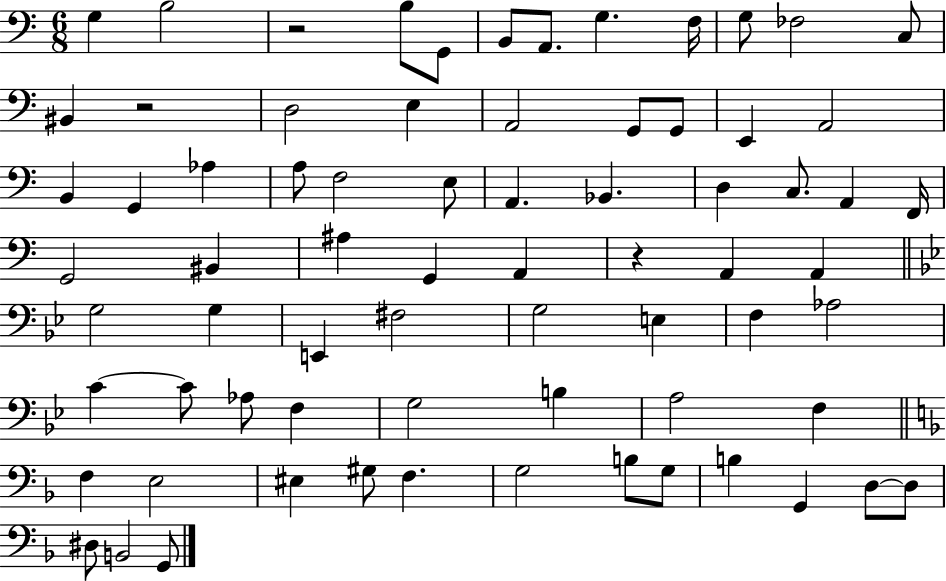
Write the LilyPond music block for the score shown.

{
  \clef bass
  \numericTimeSignature
  \time 6/8
  \key c \major
  g4 b2 | r2 b8 g,8 | b,8 a,8. g4. f16 | g8 fes2 c8 | \break bis,4 r2 | d2 e4 | a,2 g,8 g,8 | e,4 a,2 | \break b,4 g,4 aes4 | a8 f2 e8 | a,4. bes,4. | d4 c8. a,4 f,16 | \break g,2 bis,4 | ais4 g,4 a,4 | r4 a,4 a,4 | \bar "||" \break \key g \minor g2 g4 | e,4 fis2 | g2 e4 | f4 aes2 | \break c'4~ c'8 aes8 f4 | g2 b4 | a2 f4 | \bar "||" \break \key f \major f4 e2 | eis4 gis8 f4. | g2 b8 g8 | b4 g,4 d8~ d8 | \break dis8 b,2 g,8 | \bar "|."
}